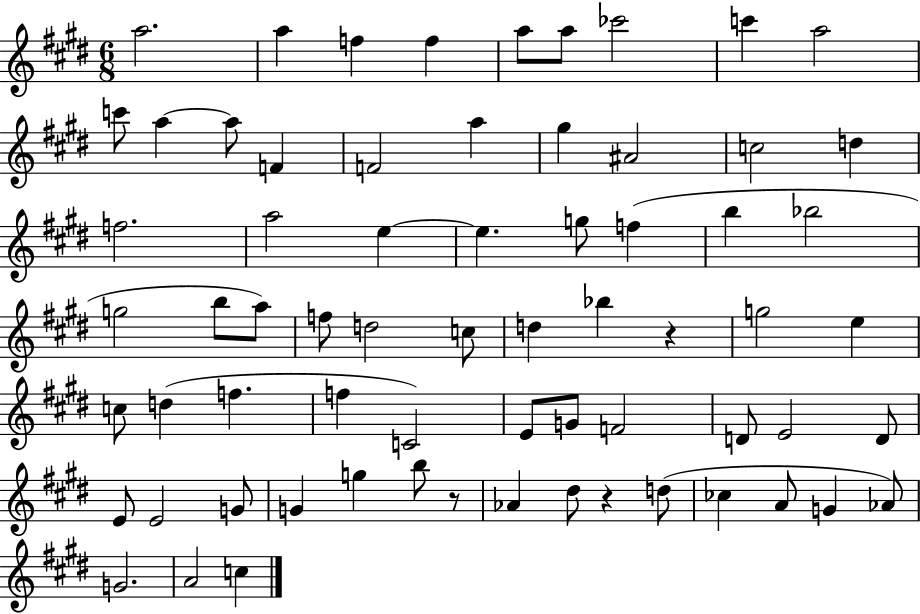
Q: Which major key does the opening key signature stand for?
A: E major